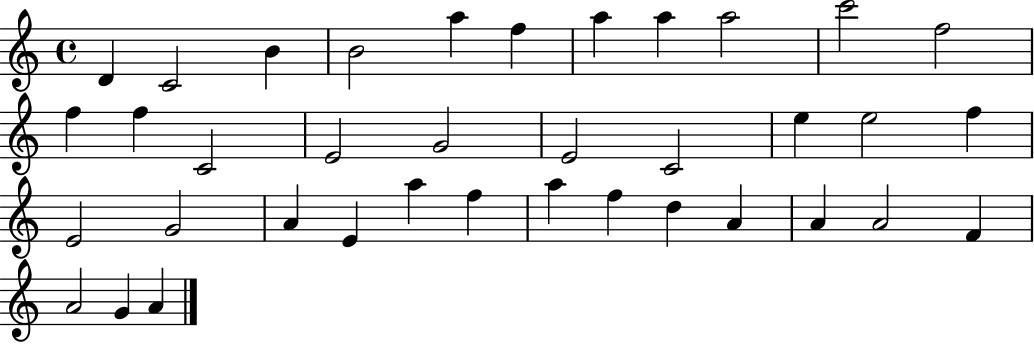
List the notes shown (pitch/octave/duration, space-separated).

D4/q C4/h B4/q B4/h A5/q F5/q A5/q A5/q A5/h C6/h F5/h F5/q F5/q C4/h E4/h G4/h E4/h C4/h E5/q E5/h F5/q E4/h G4/h A4/q E4/q A5/q F5/q A5/q F5/q D5/q A4/q A4/q A4/h F4/q A4/h G4/q A4/q